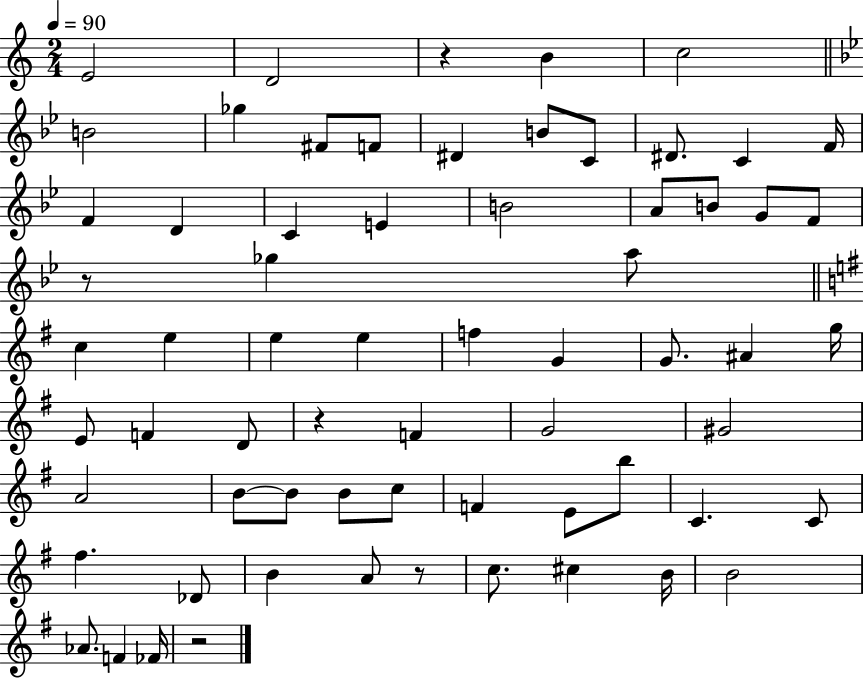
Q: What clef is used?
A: treble